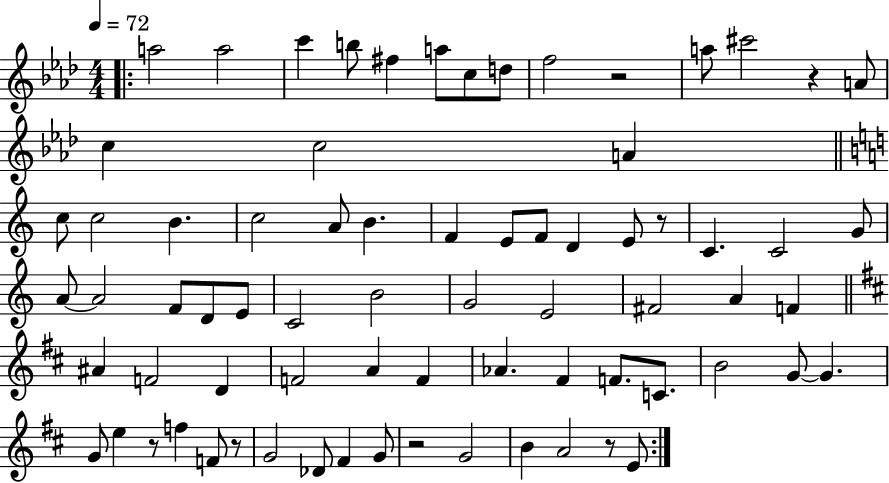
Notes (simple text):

A5/h A5/h C6/q B5/e F#5/q A5/e C5/e D5/e F5/h R/h A5/e C#6/h R/q A4/e C5/q C5/h A4/q C5/e C5/h B4/q. C5/h A4/e B4/q. F4/q E4/e F4/e D4/q E4/e R/e C4/q. C4/h G4/e A4/e A4/h F4/e D4/e E4/e C4/h B4/h G4/h E4/h F#4/h A4/q F4/q A#4/q F4/h D4/q F4/h A4/q F4/q Ab4/q. F#4/q F4/e. C4/e. B4/h G4/e G4/q. G4/e E5/q R/e F5/q F4/e R/e G4/h Db4/e F#4/q G4/e R/h G4/h B4/q A4/h R/e E4/e